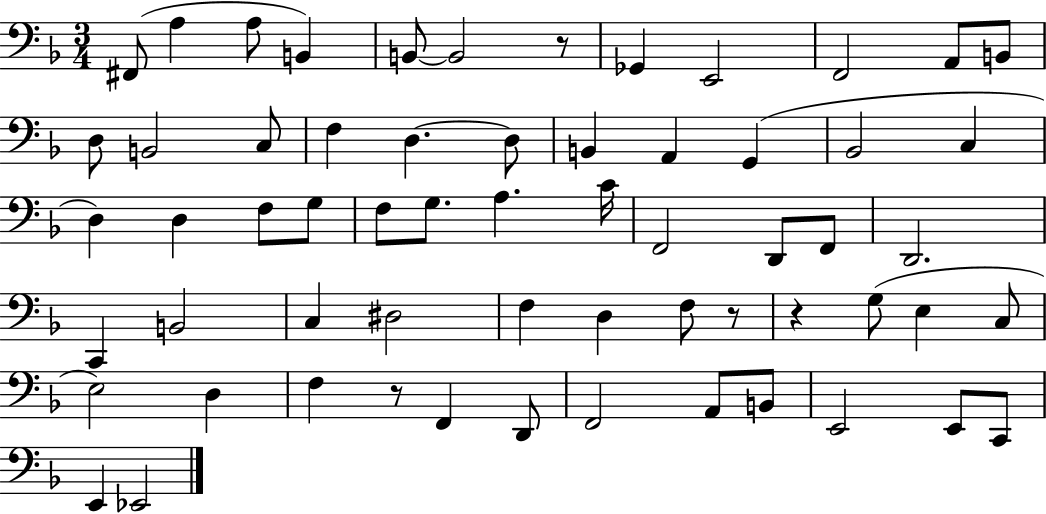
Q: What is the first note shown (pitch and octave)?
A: F#2